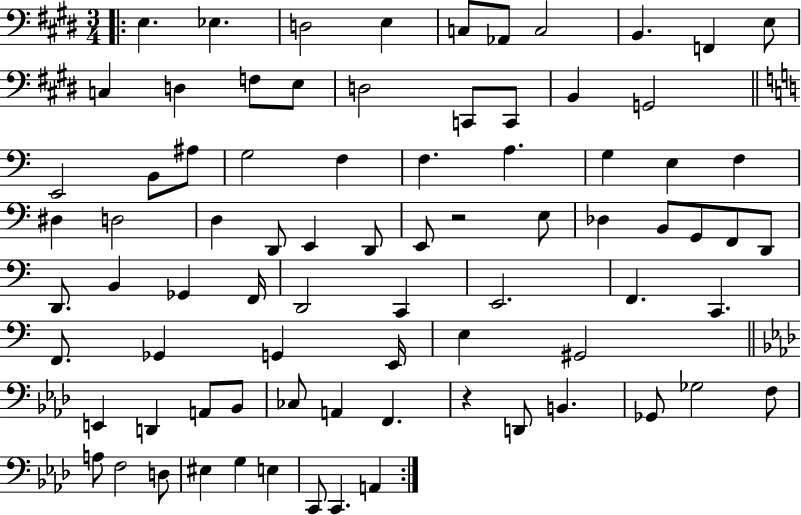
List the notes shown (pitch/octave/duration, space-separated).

E3/q. Eb3/q. D3/h E3/q C3/e Ab2/e C3/h B2/q. F2/q E3/e C3/q D3/q F3/e E3/e D3/h C2/e C2/e B2/q G2/h E2/h B2/e A#3/e G3/h F3/q F3/q. A3/q. G3/q E3/q F3/q D#3/q D3/h D3/q D2/e E2/q D2/e E2/e R/h E3/e Db3/q B2/e G2/e F2/e D2/e D2/e. B2/q Gb2/q F2/s D2/h C2/q E2/h. F2/q. C2/q. F2/e. Gb2/q G2/q E2/s E3/q G#2/h E2/q D2/q A2/e Bb2/e Cb3/e A2/q F2/q. R/q D2/e B2/q. Gb2/e Gb3/h F3/e A3/e F3/h D3/e E#3/q G3/q E3/q C2/e C2/q. A2/q